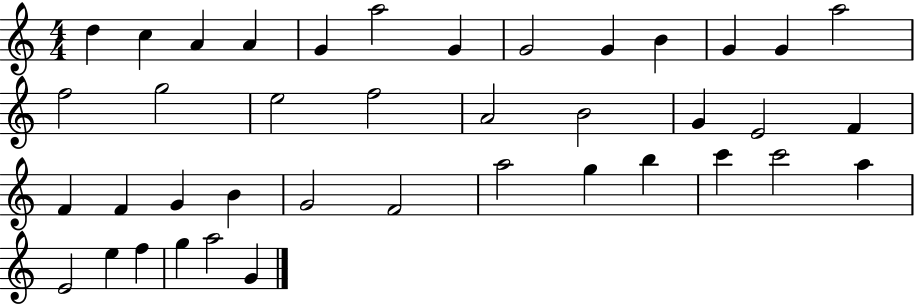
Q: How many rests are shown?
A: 0